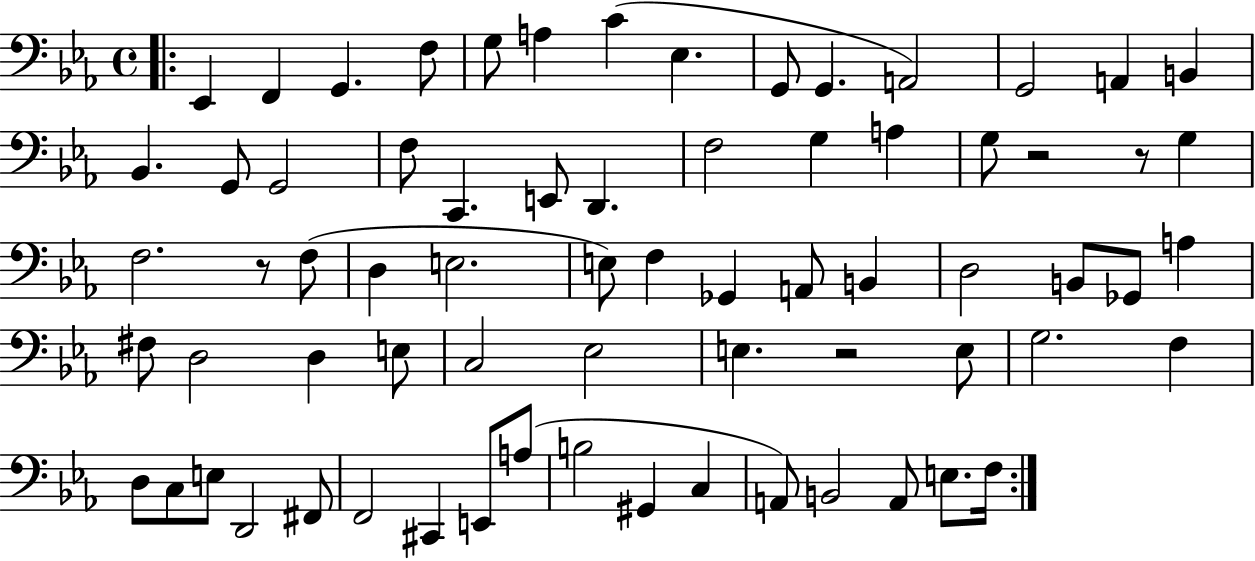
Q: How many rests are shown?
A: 4